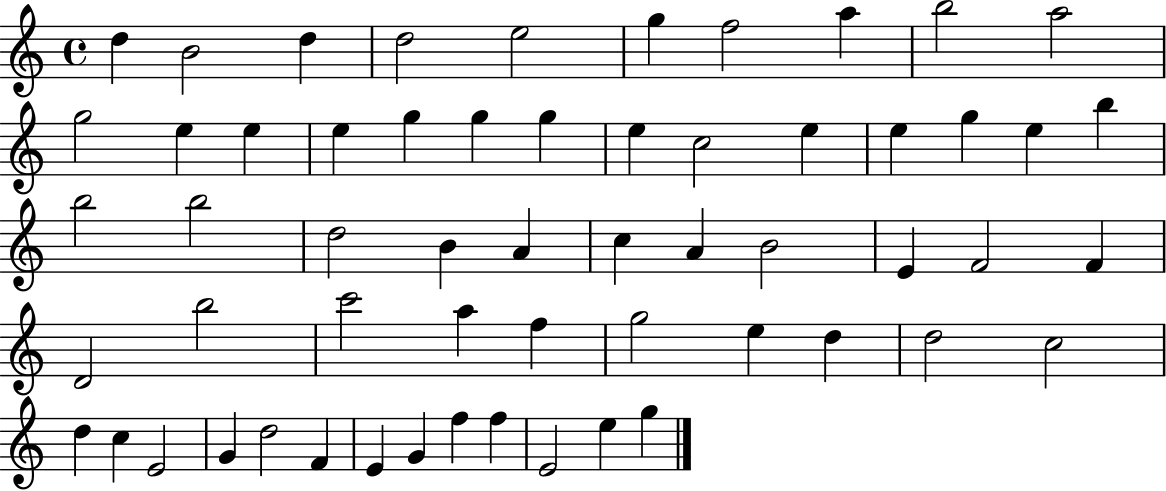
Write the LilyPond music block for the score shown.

{
  \clef treble
  \time 4/4
  \defaultTimeSignature
  \key c \major
  d''4 b'2 d''4 | d''2 e''2 | g''4 f''2 a''4 | b''2 a''2 | \break g''2 e''4 e''4 | e''4 g''4 g''4 g''4 | e''4 c''2 e''4 | e''4 g''4 e''4 b''4 | \break b''2 b''2 | d''2 b'4 a'4 | c''4 a'4 b'2 | e'4 f'2 f'4 | \break d'2 b''2 | c'''2 a''4 f''4 | g''2 e''4 d''4 | d''2 c''2 | \break d''4 c''4 e'2 | g'4 d''2 f'4 | e'4 g'4 f''4 f''4 | e'2 e''4 g''4 | \break \bar "|."
}